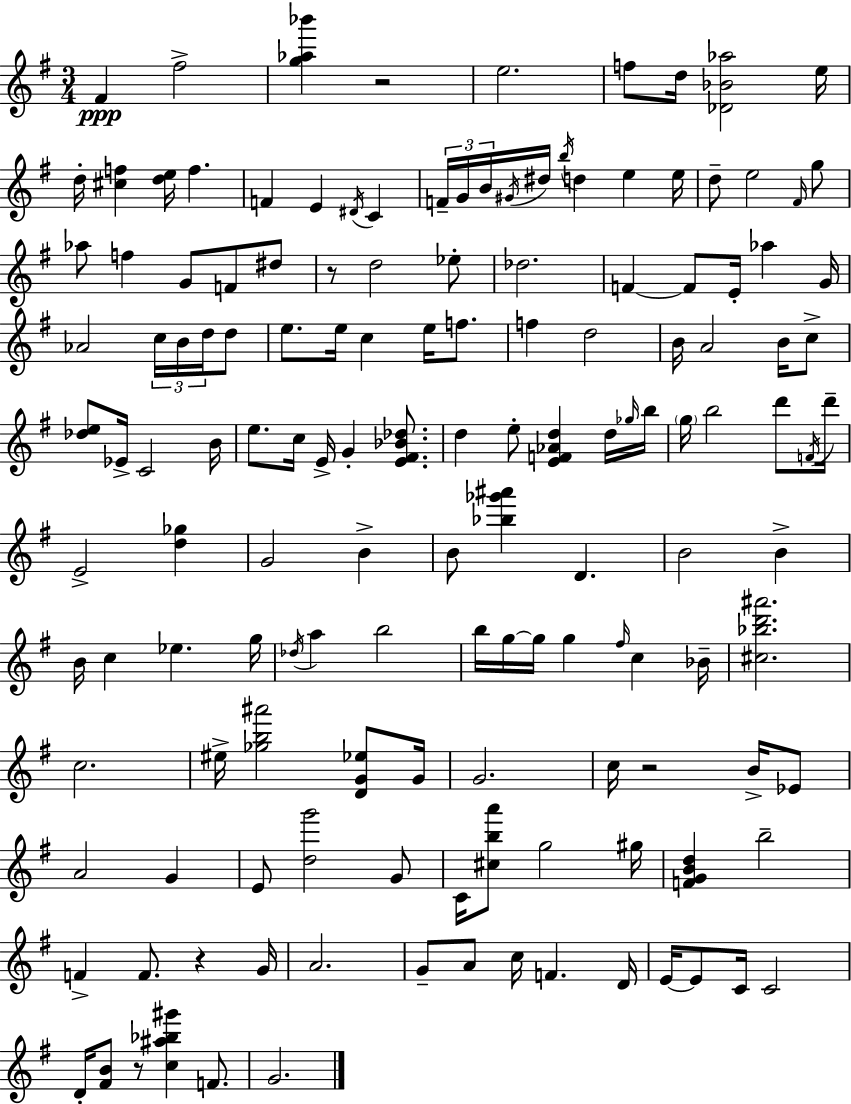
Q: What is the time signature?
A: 3/4